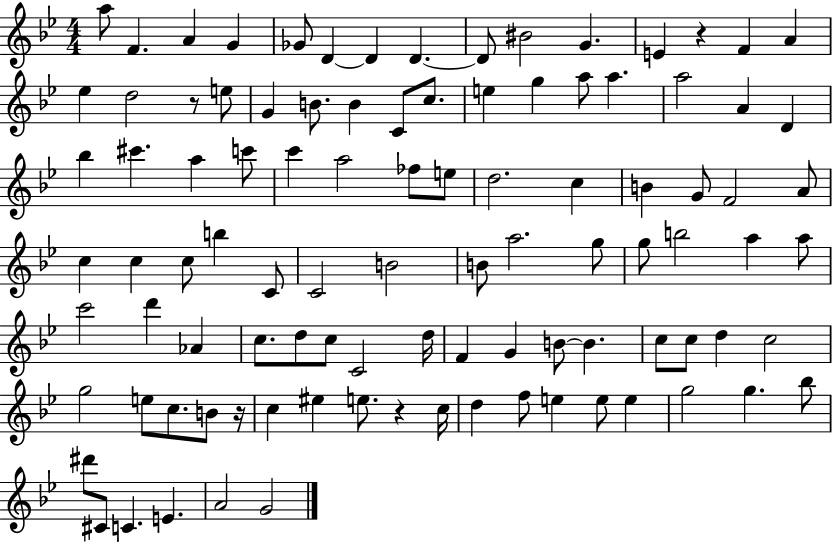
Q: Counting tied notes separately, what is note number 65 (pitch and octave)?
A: D5